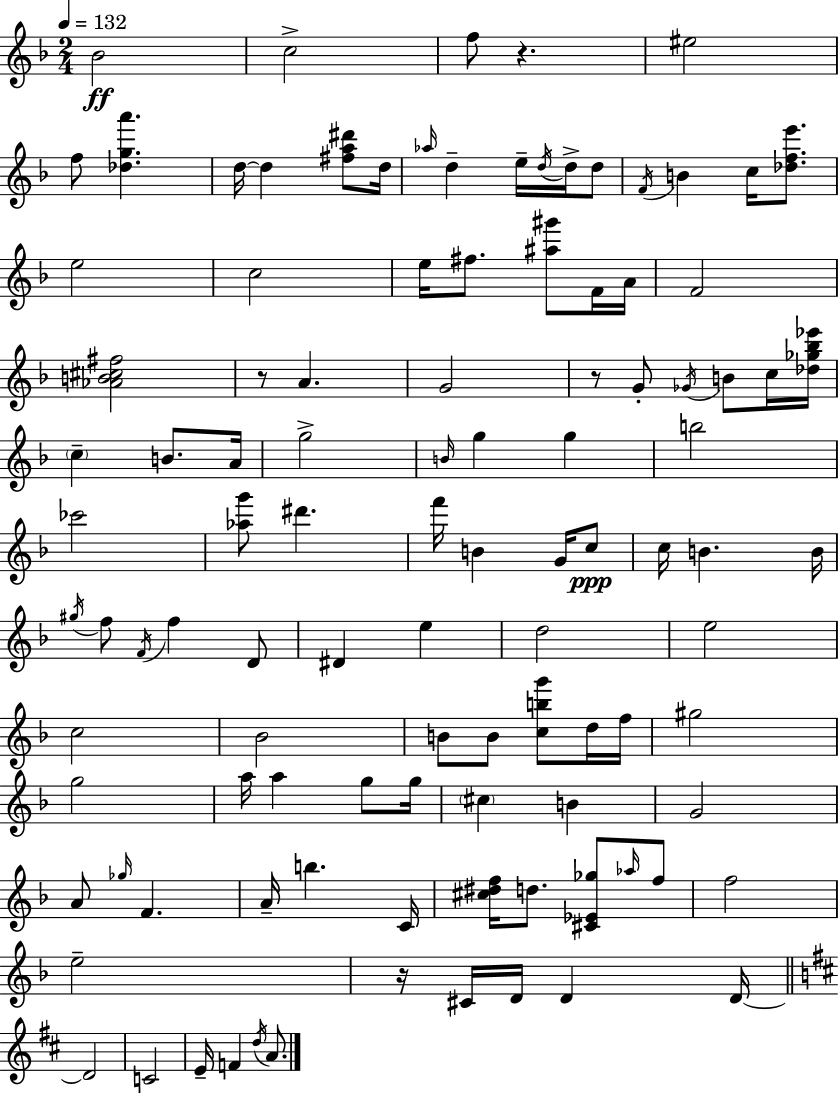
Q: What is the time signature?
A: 2/4